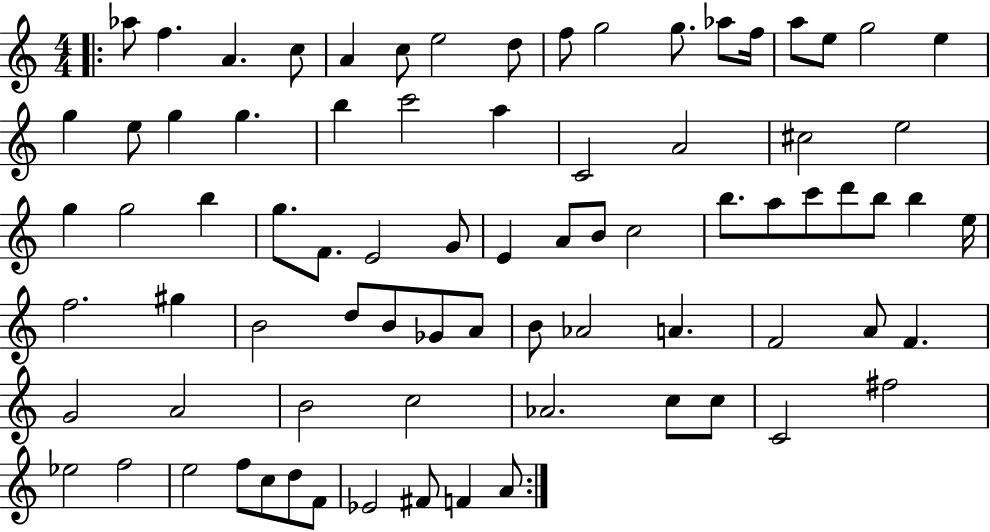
Ab5/e F5/q. A4/q. C5/e A4/q C5/e E5/h D5/e F5/e G5/h G5/e. Ab5/e F5/s A5/e E5/e G5/h E5/q G5/q E5/e G5/q G5/q. B5/q C6/h A5/q C4/h A4/h C#5/h E5/h G5/q G5/h B5/q G5/e. F4/e. E4/h G4/e E4/q A4/e B4/e C5/h B5/e. A5/e C6/e D6/e B5/e B5/q E5/s F5/h. G#5/q B4/h D5/e B4/e Gb4/e A4/e B4/e Ab4/h A4/q. F4/h A4/e F4/q. G4/h A4/h B4/h C5/h Ab4/h. C5/e C5/e C4/h F#5/h Eb5/h F5/h E5/h F5/e C5/e D5/e F4/e Eb4/h F#4/e F4/q A4/e